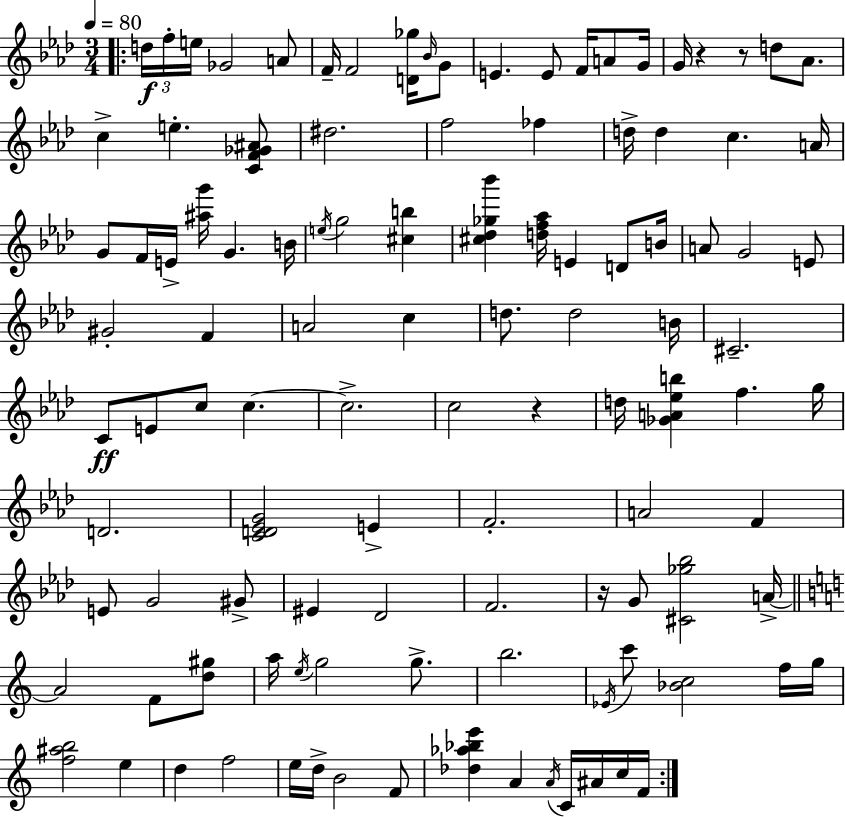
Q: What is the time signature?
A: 3/4